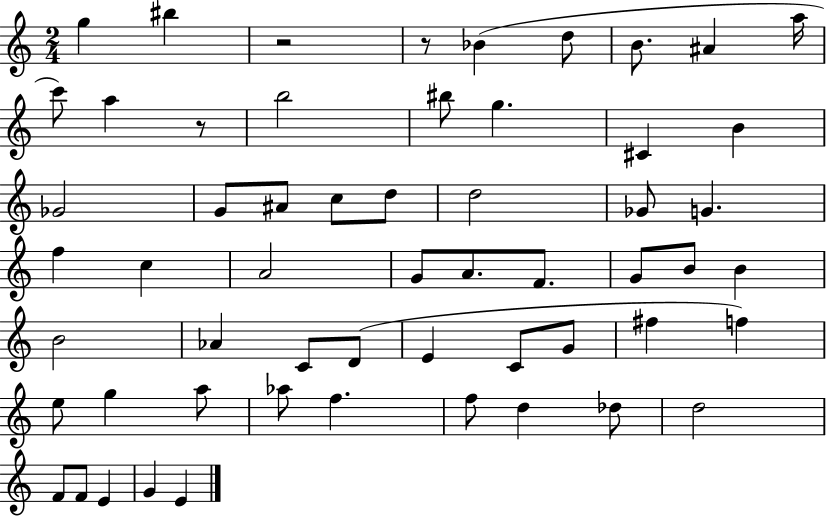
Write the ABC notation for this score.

X:1
T:
M:2/4
L:1/8
K:C
g2 ^b2 | z4 | z (_B2 d | B3/2 ^A2 =a/2 |
c') a2 z | b4 | ^b g3 | ^C2 B2 |
_G4 | G ^A c d | d4 | _G =G3 |
f2 c2 | A4 | G A3/2 F3/2 | G B B2 |
B4 | _A2 C (D | E2 C G | ^f2 =f2) |
e g2 a | _a f3 | f d2 _d | d4 |
F F E2 | G2 E2 |]